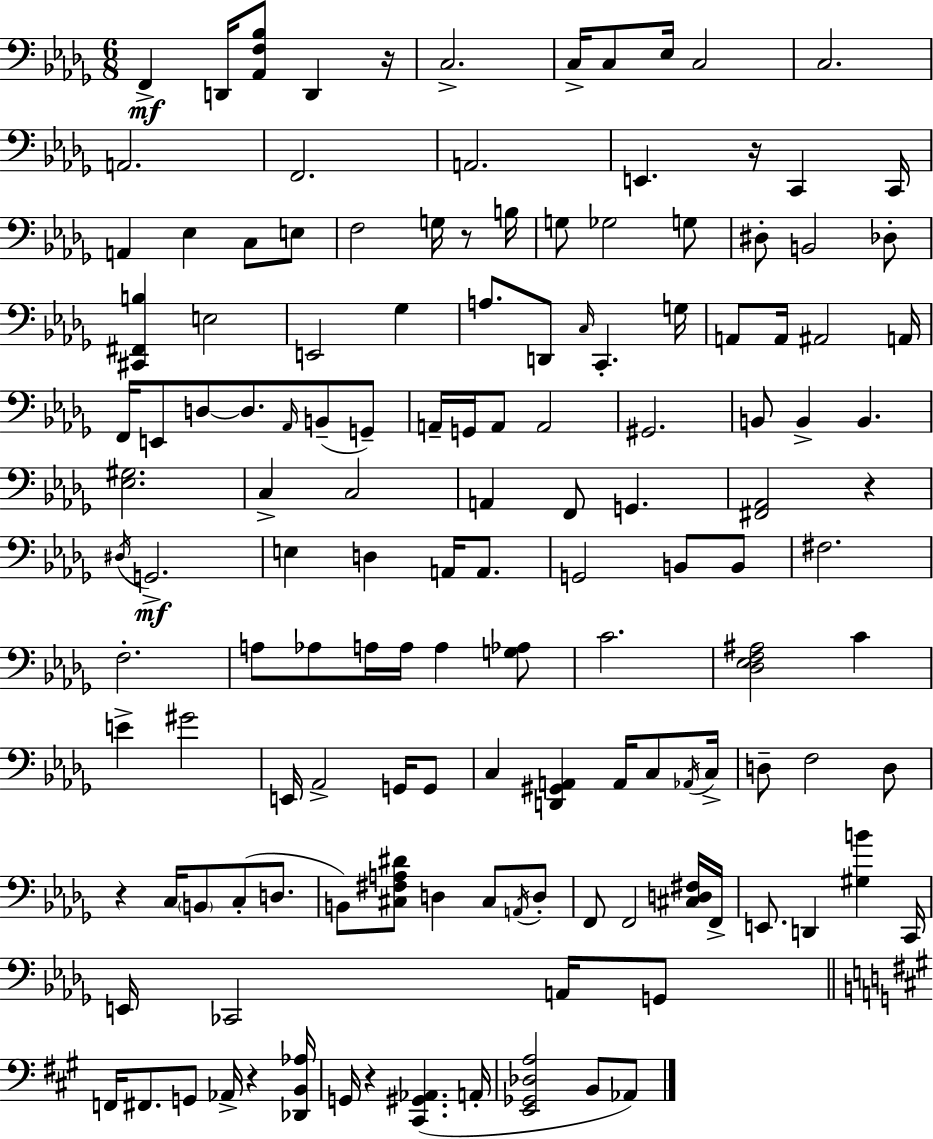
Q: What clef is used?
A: bass